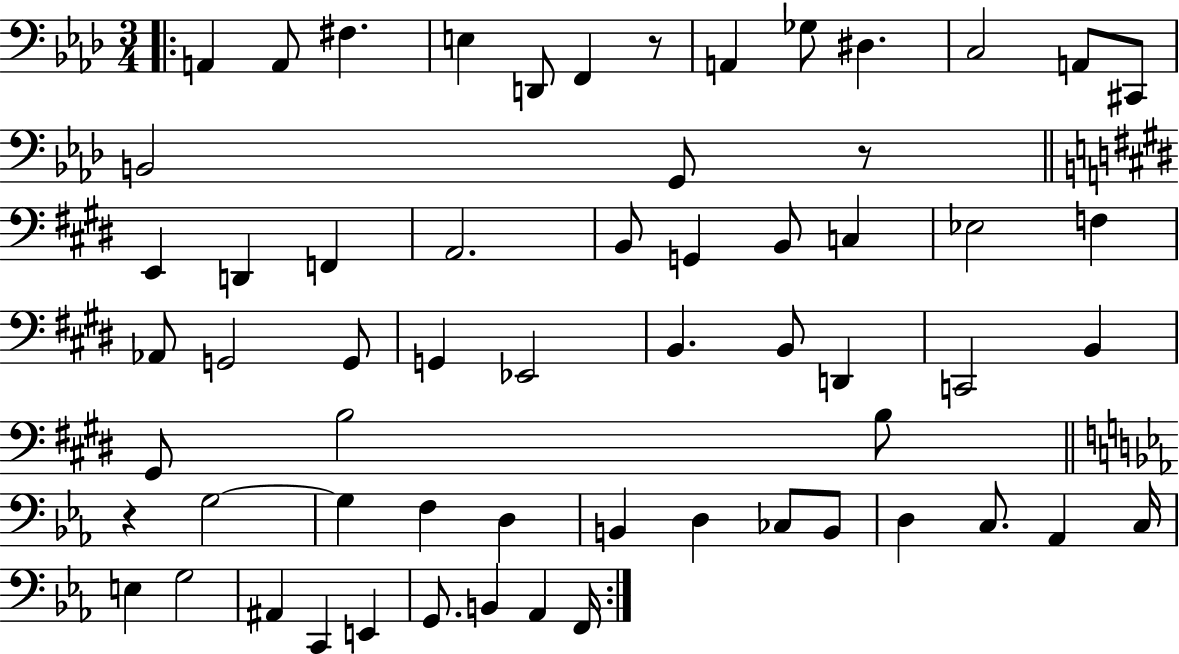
A2/q A2/e F#3/q. E3/q D2/e F2/q R/e A2/q Gb3/e D#3/q. C3/h A2/e C#2/e B2/h G2/e R/e E2/q D2/q F2/q A2/h. B2/e G2/q B2/e C3/q Eb3/h F3/q Ab2/e G2/h G2/e G2/q Eb2/h B2/q. B2/e D2/q C2/h B2/q G#2/e B3/h B3/e R/q G3/h G3/q F3/q D3/q B2/q D3/q Cb3/e B2/e D3/q C3/e. Ab2/q C3/s E3/q G3/h A#2/q C2/q E2/q G2/e. B2/q Ab2/q F2/s